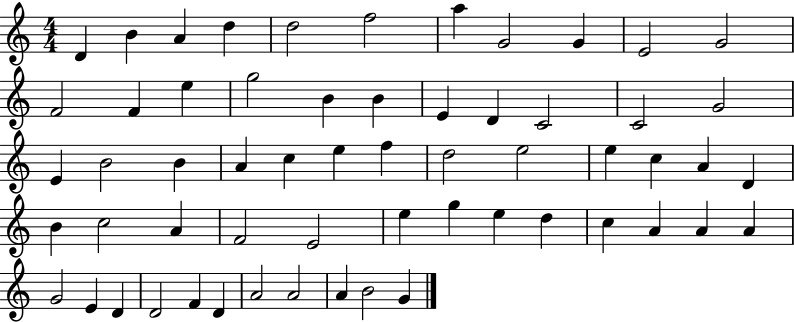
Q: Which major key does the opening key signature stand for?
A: C major